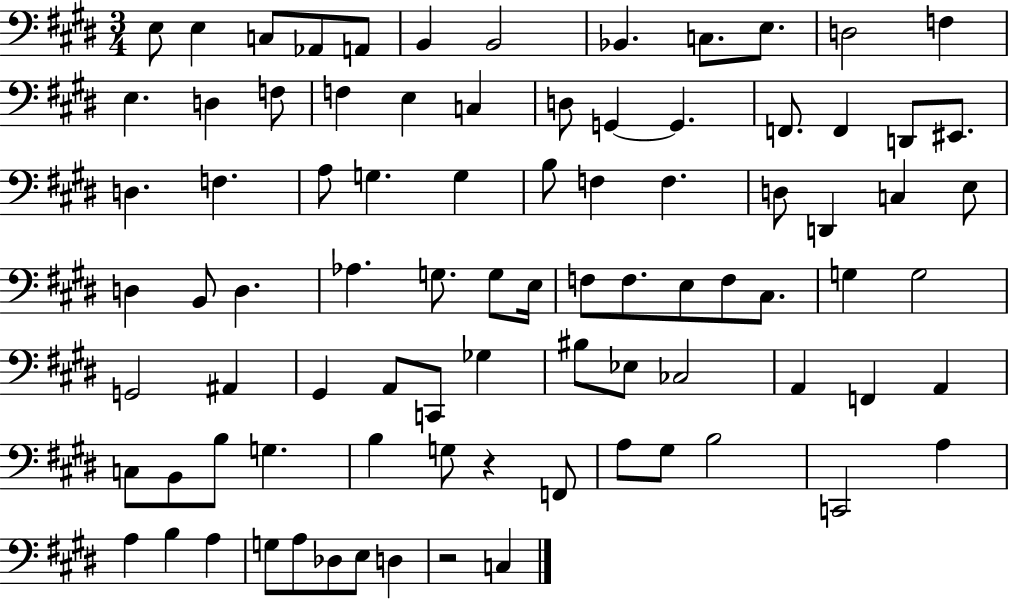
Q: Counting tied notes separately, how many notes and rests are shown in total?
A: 86